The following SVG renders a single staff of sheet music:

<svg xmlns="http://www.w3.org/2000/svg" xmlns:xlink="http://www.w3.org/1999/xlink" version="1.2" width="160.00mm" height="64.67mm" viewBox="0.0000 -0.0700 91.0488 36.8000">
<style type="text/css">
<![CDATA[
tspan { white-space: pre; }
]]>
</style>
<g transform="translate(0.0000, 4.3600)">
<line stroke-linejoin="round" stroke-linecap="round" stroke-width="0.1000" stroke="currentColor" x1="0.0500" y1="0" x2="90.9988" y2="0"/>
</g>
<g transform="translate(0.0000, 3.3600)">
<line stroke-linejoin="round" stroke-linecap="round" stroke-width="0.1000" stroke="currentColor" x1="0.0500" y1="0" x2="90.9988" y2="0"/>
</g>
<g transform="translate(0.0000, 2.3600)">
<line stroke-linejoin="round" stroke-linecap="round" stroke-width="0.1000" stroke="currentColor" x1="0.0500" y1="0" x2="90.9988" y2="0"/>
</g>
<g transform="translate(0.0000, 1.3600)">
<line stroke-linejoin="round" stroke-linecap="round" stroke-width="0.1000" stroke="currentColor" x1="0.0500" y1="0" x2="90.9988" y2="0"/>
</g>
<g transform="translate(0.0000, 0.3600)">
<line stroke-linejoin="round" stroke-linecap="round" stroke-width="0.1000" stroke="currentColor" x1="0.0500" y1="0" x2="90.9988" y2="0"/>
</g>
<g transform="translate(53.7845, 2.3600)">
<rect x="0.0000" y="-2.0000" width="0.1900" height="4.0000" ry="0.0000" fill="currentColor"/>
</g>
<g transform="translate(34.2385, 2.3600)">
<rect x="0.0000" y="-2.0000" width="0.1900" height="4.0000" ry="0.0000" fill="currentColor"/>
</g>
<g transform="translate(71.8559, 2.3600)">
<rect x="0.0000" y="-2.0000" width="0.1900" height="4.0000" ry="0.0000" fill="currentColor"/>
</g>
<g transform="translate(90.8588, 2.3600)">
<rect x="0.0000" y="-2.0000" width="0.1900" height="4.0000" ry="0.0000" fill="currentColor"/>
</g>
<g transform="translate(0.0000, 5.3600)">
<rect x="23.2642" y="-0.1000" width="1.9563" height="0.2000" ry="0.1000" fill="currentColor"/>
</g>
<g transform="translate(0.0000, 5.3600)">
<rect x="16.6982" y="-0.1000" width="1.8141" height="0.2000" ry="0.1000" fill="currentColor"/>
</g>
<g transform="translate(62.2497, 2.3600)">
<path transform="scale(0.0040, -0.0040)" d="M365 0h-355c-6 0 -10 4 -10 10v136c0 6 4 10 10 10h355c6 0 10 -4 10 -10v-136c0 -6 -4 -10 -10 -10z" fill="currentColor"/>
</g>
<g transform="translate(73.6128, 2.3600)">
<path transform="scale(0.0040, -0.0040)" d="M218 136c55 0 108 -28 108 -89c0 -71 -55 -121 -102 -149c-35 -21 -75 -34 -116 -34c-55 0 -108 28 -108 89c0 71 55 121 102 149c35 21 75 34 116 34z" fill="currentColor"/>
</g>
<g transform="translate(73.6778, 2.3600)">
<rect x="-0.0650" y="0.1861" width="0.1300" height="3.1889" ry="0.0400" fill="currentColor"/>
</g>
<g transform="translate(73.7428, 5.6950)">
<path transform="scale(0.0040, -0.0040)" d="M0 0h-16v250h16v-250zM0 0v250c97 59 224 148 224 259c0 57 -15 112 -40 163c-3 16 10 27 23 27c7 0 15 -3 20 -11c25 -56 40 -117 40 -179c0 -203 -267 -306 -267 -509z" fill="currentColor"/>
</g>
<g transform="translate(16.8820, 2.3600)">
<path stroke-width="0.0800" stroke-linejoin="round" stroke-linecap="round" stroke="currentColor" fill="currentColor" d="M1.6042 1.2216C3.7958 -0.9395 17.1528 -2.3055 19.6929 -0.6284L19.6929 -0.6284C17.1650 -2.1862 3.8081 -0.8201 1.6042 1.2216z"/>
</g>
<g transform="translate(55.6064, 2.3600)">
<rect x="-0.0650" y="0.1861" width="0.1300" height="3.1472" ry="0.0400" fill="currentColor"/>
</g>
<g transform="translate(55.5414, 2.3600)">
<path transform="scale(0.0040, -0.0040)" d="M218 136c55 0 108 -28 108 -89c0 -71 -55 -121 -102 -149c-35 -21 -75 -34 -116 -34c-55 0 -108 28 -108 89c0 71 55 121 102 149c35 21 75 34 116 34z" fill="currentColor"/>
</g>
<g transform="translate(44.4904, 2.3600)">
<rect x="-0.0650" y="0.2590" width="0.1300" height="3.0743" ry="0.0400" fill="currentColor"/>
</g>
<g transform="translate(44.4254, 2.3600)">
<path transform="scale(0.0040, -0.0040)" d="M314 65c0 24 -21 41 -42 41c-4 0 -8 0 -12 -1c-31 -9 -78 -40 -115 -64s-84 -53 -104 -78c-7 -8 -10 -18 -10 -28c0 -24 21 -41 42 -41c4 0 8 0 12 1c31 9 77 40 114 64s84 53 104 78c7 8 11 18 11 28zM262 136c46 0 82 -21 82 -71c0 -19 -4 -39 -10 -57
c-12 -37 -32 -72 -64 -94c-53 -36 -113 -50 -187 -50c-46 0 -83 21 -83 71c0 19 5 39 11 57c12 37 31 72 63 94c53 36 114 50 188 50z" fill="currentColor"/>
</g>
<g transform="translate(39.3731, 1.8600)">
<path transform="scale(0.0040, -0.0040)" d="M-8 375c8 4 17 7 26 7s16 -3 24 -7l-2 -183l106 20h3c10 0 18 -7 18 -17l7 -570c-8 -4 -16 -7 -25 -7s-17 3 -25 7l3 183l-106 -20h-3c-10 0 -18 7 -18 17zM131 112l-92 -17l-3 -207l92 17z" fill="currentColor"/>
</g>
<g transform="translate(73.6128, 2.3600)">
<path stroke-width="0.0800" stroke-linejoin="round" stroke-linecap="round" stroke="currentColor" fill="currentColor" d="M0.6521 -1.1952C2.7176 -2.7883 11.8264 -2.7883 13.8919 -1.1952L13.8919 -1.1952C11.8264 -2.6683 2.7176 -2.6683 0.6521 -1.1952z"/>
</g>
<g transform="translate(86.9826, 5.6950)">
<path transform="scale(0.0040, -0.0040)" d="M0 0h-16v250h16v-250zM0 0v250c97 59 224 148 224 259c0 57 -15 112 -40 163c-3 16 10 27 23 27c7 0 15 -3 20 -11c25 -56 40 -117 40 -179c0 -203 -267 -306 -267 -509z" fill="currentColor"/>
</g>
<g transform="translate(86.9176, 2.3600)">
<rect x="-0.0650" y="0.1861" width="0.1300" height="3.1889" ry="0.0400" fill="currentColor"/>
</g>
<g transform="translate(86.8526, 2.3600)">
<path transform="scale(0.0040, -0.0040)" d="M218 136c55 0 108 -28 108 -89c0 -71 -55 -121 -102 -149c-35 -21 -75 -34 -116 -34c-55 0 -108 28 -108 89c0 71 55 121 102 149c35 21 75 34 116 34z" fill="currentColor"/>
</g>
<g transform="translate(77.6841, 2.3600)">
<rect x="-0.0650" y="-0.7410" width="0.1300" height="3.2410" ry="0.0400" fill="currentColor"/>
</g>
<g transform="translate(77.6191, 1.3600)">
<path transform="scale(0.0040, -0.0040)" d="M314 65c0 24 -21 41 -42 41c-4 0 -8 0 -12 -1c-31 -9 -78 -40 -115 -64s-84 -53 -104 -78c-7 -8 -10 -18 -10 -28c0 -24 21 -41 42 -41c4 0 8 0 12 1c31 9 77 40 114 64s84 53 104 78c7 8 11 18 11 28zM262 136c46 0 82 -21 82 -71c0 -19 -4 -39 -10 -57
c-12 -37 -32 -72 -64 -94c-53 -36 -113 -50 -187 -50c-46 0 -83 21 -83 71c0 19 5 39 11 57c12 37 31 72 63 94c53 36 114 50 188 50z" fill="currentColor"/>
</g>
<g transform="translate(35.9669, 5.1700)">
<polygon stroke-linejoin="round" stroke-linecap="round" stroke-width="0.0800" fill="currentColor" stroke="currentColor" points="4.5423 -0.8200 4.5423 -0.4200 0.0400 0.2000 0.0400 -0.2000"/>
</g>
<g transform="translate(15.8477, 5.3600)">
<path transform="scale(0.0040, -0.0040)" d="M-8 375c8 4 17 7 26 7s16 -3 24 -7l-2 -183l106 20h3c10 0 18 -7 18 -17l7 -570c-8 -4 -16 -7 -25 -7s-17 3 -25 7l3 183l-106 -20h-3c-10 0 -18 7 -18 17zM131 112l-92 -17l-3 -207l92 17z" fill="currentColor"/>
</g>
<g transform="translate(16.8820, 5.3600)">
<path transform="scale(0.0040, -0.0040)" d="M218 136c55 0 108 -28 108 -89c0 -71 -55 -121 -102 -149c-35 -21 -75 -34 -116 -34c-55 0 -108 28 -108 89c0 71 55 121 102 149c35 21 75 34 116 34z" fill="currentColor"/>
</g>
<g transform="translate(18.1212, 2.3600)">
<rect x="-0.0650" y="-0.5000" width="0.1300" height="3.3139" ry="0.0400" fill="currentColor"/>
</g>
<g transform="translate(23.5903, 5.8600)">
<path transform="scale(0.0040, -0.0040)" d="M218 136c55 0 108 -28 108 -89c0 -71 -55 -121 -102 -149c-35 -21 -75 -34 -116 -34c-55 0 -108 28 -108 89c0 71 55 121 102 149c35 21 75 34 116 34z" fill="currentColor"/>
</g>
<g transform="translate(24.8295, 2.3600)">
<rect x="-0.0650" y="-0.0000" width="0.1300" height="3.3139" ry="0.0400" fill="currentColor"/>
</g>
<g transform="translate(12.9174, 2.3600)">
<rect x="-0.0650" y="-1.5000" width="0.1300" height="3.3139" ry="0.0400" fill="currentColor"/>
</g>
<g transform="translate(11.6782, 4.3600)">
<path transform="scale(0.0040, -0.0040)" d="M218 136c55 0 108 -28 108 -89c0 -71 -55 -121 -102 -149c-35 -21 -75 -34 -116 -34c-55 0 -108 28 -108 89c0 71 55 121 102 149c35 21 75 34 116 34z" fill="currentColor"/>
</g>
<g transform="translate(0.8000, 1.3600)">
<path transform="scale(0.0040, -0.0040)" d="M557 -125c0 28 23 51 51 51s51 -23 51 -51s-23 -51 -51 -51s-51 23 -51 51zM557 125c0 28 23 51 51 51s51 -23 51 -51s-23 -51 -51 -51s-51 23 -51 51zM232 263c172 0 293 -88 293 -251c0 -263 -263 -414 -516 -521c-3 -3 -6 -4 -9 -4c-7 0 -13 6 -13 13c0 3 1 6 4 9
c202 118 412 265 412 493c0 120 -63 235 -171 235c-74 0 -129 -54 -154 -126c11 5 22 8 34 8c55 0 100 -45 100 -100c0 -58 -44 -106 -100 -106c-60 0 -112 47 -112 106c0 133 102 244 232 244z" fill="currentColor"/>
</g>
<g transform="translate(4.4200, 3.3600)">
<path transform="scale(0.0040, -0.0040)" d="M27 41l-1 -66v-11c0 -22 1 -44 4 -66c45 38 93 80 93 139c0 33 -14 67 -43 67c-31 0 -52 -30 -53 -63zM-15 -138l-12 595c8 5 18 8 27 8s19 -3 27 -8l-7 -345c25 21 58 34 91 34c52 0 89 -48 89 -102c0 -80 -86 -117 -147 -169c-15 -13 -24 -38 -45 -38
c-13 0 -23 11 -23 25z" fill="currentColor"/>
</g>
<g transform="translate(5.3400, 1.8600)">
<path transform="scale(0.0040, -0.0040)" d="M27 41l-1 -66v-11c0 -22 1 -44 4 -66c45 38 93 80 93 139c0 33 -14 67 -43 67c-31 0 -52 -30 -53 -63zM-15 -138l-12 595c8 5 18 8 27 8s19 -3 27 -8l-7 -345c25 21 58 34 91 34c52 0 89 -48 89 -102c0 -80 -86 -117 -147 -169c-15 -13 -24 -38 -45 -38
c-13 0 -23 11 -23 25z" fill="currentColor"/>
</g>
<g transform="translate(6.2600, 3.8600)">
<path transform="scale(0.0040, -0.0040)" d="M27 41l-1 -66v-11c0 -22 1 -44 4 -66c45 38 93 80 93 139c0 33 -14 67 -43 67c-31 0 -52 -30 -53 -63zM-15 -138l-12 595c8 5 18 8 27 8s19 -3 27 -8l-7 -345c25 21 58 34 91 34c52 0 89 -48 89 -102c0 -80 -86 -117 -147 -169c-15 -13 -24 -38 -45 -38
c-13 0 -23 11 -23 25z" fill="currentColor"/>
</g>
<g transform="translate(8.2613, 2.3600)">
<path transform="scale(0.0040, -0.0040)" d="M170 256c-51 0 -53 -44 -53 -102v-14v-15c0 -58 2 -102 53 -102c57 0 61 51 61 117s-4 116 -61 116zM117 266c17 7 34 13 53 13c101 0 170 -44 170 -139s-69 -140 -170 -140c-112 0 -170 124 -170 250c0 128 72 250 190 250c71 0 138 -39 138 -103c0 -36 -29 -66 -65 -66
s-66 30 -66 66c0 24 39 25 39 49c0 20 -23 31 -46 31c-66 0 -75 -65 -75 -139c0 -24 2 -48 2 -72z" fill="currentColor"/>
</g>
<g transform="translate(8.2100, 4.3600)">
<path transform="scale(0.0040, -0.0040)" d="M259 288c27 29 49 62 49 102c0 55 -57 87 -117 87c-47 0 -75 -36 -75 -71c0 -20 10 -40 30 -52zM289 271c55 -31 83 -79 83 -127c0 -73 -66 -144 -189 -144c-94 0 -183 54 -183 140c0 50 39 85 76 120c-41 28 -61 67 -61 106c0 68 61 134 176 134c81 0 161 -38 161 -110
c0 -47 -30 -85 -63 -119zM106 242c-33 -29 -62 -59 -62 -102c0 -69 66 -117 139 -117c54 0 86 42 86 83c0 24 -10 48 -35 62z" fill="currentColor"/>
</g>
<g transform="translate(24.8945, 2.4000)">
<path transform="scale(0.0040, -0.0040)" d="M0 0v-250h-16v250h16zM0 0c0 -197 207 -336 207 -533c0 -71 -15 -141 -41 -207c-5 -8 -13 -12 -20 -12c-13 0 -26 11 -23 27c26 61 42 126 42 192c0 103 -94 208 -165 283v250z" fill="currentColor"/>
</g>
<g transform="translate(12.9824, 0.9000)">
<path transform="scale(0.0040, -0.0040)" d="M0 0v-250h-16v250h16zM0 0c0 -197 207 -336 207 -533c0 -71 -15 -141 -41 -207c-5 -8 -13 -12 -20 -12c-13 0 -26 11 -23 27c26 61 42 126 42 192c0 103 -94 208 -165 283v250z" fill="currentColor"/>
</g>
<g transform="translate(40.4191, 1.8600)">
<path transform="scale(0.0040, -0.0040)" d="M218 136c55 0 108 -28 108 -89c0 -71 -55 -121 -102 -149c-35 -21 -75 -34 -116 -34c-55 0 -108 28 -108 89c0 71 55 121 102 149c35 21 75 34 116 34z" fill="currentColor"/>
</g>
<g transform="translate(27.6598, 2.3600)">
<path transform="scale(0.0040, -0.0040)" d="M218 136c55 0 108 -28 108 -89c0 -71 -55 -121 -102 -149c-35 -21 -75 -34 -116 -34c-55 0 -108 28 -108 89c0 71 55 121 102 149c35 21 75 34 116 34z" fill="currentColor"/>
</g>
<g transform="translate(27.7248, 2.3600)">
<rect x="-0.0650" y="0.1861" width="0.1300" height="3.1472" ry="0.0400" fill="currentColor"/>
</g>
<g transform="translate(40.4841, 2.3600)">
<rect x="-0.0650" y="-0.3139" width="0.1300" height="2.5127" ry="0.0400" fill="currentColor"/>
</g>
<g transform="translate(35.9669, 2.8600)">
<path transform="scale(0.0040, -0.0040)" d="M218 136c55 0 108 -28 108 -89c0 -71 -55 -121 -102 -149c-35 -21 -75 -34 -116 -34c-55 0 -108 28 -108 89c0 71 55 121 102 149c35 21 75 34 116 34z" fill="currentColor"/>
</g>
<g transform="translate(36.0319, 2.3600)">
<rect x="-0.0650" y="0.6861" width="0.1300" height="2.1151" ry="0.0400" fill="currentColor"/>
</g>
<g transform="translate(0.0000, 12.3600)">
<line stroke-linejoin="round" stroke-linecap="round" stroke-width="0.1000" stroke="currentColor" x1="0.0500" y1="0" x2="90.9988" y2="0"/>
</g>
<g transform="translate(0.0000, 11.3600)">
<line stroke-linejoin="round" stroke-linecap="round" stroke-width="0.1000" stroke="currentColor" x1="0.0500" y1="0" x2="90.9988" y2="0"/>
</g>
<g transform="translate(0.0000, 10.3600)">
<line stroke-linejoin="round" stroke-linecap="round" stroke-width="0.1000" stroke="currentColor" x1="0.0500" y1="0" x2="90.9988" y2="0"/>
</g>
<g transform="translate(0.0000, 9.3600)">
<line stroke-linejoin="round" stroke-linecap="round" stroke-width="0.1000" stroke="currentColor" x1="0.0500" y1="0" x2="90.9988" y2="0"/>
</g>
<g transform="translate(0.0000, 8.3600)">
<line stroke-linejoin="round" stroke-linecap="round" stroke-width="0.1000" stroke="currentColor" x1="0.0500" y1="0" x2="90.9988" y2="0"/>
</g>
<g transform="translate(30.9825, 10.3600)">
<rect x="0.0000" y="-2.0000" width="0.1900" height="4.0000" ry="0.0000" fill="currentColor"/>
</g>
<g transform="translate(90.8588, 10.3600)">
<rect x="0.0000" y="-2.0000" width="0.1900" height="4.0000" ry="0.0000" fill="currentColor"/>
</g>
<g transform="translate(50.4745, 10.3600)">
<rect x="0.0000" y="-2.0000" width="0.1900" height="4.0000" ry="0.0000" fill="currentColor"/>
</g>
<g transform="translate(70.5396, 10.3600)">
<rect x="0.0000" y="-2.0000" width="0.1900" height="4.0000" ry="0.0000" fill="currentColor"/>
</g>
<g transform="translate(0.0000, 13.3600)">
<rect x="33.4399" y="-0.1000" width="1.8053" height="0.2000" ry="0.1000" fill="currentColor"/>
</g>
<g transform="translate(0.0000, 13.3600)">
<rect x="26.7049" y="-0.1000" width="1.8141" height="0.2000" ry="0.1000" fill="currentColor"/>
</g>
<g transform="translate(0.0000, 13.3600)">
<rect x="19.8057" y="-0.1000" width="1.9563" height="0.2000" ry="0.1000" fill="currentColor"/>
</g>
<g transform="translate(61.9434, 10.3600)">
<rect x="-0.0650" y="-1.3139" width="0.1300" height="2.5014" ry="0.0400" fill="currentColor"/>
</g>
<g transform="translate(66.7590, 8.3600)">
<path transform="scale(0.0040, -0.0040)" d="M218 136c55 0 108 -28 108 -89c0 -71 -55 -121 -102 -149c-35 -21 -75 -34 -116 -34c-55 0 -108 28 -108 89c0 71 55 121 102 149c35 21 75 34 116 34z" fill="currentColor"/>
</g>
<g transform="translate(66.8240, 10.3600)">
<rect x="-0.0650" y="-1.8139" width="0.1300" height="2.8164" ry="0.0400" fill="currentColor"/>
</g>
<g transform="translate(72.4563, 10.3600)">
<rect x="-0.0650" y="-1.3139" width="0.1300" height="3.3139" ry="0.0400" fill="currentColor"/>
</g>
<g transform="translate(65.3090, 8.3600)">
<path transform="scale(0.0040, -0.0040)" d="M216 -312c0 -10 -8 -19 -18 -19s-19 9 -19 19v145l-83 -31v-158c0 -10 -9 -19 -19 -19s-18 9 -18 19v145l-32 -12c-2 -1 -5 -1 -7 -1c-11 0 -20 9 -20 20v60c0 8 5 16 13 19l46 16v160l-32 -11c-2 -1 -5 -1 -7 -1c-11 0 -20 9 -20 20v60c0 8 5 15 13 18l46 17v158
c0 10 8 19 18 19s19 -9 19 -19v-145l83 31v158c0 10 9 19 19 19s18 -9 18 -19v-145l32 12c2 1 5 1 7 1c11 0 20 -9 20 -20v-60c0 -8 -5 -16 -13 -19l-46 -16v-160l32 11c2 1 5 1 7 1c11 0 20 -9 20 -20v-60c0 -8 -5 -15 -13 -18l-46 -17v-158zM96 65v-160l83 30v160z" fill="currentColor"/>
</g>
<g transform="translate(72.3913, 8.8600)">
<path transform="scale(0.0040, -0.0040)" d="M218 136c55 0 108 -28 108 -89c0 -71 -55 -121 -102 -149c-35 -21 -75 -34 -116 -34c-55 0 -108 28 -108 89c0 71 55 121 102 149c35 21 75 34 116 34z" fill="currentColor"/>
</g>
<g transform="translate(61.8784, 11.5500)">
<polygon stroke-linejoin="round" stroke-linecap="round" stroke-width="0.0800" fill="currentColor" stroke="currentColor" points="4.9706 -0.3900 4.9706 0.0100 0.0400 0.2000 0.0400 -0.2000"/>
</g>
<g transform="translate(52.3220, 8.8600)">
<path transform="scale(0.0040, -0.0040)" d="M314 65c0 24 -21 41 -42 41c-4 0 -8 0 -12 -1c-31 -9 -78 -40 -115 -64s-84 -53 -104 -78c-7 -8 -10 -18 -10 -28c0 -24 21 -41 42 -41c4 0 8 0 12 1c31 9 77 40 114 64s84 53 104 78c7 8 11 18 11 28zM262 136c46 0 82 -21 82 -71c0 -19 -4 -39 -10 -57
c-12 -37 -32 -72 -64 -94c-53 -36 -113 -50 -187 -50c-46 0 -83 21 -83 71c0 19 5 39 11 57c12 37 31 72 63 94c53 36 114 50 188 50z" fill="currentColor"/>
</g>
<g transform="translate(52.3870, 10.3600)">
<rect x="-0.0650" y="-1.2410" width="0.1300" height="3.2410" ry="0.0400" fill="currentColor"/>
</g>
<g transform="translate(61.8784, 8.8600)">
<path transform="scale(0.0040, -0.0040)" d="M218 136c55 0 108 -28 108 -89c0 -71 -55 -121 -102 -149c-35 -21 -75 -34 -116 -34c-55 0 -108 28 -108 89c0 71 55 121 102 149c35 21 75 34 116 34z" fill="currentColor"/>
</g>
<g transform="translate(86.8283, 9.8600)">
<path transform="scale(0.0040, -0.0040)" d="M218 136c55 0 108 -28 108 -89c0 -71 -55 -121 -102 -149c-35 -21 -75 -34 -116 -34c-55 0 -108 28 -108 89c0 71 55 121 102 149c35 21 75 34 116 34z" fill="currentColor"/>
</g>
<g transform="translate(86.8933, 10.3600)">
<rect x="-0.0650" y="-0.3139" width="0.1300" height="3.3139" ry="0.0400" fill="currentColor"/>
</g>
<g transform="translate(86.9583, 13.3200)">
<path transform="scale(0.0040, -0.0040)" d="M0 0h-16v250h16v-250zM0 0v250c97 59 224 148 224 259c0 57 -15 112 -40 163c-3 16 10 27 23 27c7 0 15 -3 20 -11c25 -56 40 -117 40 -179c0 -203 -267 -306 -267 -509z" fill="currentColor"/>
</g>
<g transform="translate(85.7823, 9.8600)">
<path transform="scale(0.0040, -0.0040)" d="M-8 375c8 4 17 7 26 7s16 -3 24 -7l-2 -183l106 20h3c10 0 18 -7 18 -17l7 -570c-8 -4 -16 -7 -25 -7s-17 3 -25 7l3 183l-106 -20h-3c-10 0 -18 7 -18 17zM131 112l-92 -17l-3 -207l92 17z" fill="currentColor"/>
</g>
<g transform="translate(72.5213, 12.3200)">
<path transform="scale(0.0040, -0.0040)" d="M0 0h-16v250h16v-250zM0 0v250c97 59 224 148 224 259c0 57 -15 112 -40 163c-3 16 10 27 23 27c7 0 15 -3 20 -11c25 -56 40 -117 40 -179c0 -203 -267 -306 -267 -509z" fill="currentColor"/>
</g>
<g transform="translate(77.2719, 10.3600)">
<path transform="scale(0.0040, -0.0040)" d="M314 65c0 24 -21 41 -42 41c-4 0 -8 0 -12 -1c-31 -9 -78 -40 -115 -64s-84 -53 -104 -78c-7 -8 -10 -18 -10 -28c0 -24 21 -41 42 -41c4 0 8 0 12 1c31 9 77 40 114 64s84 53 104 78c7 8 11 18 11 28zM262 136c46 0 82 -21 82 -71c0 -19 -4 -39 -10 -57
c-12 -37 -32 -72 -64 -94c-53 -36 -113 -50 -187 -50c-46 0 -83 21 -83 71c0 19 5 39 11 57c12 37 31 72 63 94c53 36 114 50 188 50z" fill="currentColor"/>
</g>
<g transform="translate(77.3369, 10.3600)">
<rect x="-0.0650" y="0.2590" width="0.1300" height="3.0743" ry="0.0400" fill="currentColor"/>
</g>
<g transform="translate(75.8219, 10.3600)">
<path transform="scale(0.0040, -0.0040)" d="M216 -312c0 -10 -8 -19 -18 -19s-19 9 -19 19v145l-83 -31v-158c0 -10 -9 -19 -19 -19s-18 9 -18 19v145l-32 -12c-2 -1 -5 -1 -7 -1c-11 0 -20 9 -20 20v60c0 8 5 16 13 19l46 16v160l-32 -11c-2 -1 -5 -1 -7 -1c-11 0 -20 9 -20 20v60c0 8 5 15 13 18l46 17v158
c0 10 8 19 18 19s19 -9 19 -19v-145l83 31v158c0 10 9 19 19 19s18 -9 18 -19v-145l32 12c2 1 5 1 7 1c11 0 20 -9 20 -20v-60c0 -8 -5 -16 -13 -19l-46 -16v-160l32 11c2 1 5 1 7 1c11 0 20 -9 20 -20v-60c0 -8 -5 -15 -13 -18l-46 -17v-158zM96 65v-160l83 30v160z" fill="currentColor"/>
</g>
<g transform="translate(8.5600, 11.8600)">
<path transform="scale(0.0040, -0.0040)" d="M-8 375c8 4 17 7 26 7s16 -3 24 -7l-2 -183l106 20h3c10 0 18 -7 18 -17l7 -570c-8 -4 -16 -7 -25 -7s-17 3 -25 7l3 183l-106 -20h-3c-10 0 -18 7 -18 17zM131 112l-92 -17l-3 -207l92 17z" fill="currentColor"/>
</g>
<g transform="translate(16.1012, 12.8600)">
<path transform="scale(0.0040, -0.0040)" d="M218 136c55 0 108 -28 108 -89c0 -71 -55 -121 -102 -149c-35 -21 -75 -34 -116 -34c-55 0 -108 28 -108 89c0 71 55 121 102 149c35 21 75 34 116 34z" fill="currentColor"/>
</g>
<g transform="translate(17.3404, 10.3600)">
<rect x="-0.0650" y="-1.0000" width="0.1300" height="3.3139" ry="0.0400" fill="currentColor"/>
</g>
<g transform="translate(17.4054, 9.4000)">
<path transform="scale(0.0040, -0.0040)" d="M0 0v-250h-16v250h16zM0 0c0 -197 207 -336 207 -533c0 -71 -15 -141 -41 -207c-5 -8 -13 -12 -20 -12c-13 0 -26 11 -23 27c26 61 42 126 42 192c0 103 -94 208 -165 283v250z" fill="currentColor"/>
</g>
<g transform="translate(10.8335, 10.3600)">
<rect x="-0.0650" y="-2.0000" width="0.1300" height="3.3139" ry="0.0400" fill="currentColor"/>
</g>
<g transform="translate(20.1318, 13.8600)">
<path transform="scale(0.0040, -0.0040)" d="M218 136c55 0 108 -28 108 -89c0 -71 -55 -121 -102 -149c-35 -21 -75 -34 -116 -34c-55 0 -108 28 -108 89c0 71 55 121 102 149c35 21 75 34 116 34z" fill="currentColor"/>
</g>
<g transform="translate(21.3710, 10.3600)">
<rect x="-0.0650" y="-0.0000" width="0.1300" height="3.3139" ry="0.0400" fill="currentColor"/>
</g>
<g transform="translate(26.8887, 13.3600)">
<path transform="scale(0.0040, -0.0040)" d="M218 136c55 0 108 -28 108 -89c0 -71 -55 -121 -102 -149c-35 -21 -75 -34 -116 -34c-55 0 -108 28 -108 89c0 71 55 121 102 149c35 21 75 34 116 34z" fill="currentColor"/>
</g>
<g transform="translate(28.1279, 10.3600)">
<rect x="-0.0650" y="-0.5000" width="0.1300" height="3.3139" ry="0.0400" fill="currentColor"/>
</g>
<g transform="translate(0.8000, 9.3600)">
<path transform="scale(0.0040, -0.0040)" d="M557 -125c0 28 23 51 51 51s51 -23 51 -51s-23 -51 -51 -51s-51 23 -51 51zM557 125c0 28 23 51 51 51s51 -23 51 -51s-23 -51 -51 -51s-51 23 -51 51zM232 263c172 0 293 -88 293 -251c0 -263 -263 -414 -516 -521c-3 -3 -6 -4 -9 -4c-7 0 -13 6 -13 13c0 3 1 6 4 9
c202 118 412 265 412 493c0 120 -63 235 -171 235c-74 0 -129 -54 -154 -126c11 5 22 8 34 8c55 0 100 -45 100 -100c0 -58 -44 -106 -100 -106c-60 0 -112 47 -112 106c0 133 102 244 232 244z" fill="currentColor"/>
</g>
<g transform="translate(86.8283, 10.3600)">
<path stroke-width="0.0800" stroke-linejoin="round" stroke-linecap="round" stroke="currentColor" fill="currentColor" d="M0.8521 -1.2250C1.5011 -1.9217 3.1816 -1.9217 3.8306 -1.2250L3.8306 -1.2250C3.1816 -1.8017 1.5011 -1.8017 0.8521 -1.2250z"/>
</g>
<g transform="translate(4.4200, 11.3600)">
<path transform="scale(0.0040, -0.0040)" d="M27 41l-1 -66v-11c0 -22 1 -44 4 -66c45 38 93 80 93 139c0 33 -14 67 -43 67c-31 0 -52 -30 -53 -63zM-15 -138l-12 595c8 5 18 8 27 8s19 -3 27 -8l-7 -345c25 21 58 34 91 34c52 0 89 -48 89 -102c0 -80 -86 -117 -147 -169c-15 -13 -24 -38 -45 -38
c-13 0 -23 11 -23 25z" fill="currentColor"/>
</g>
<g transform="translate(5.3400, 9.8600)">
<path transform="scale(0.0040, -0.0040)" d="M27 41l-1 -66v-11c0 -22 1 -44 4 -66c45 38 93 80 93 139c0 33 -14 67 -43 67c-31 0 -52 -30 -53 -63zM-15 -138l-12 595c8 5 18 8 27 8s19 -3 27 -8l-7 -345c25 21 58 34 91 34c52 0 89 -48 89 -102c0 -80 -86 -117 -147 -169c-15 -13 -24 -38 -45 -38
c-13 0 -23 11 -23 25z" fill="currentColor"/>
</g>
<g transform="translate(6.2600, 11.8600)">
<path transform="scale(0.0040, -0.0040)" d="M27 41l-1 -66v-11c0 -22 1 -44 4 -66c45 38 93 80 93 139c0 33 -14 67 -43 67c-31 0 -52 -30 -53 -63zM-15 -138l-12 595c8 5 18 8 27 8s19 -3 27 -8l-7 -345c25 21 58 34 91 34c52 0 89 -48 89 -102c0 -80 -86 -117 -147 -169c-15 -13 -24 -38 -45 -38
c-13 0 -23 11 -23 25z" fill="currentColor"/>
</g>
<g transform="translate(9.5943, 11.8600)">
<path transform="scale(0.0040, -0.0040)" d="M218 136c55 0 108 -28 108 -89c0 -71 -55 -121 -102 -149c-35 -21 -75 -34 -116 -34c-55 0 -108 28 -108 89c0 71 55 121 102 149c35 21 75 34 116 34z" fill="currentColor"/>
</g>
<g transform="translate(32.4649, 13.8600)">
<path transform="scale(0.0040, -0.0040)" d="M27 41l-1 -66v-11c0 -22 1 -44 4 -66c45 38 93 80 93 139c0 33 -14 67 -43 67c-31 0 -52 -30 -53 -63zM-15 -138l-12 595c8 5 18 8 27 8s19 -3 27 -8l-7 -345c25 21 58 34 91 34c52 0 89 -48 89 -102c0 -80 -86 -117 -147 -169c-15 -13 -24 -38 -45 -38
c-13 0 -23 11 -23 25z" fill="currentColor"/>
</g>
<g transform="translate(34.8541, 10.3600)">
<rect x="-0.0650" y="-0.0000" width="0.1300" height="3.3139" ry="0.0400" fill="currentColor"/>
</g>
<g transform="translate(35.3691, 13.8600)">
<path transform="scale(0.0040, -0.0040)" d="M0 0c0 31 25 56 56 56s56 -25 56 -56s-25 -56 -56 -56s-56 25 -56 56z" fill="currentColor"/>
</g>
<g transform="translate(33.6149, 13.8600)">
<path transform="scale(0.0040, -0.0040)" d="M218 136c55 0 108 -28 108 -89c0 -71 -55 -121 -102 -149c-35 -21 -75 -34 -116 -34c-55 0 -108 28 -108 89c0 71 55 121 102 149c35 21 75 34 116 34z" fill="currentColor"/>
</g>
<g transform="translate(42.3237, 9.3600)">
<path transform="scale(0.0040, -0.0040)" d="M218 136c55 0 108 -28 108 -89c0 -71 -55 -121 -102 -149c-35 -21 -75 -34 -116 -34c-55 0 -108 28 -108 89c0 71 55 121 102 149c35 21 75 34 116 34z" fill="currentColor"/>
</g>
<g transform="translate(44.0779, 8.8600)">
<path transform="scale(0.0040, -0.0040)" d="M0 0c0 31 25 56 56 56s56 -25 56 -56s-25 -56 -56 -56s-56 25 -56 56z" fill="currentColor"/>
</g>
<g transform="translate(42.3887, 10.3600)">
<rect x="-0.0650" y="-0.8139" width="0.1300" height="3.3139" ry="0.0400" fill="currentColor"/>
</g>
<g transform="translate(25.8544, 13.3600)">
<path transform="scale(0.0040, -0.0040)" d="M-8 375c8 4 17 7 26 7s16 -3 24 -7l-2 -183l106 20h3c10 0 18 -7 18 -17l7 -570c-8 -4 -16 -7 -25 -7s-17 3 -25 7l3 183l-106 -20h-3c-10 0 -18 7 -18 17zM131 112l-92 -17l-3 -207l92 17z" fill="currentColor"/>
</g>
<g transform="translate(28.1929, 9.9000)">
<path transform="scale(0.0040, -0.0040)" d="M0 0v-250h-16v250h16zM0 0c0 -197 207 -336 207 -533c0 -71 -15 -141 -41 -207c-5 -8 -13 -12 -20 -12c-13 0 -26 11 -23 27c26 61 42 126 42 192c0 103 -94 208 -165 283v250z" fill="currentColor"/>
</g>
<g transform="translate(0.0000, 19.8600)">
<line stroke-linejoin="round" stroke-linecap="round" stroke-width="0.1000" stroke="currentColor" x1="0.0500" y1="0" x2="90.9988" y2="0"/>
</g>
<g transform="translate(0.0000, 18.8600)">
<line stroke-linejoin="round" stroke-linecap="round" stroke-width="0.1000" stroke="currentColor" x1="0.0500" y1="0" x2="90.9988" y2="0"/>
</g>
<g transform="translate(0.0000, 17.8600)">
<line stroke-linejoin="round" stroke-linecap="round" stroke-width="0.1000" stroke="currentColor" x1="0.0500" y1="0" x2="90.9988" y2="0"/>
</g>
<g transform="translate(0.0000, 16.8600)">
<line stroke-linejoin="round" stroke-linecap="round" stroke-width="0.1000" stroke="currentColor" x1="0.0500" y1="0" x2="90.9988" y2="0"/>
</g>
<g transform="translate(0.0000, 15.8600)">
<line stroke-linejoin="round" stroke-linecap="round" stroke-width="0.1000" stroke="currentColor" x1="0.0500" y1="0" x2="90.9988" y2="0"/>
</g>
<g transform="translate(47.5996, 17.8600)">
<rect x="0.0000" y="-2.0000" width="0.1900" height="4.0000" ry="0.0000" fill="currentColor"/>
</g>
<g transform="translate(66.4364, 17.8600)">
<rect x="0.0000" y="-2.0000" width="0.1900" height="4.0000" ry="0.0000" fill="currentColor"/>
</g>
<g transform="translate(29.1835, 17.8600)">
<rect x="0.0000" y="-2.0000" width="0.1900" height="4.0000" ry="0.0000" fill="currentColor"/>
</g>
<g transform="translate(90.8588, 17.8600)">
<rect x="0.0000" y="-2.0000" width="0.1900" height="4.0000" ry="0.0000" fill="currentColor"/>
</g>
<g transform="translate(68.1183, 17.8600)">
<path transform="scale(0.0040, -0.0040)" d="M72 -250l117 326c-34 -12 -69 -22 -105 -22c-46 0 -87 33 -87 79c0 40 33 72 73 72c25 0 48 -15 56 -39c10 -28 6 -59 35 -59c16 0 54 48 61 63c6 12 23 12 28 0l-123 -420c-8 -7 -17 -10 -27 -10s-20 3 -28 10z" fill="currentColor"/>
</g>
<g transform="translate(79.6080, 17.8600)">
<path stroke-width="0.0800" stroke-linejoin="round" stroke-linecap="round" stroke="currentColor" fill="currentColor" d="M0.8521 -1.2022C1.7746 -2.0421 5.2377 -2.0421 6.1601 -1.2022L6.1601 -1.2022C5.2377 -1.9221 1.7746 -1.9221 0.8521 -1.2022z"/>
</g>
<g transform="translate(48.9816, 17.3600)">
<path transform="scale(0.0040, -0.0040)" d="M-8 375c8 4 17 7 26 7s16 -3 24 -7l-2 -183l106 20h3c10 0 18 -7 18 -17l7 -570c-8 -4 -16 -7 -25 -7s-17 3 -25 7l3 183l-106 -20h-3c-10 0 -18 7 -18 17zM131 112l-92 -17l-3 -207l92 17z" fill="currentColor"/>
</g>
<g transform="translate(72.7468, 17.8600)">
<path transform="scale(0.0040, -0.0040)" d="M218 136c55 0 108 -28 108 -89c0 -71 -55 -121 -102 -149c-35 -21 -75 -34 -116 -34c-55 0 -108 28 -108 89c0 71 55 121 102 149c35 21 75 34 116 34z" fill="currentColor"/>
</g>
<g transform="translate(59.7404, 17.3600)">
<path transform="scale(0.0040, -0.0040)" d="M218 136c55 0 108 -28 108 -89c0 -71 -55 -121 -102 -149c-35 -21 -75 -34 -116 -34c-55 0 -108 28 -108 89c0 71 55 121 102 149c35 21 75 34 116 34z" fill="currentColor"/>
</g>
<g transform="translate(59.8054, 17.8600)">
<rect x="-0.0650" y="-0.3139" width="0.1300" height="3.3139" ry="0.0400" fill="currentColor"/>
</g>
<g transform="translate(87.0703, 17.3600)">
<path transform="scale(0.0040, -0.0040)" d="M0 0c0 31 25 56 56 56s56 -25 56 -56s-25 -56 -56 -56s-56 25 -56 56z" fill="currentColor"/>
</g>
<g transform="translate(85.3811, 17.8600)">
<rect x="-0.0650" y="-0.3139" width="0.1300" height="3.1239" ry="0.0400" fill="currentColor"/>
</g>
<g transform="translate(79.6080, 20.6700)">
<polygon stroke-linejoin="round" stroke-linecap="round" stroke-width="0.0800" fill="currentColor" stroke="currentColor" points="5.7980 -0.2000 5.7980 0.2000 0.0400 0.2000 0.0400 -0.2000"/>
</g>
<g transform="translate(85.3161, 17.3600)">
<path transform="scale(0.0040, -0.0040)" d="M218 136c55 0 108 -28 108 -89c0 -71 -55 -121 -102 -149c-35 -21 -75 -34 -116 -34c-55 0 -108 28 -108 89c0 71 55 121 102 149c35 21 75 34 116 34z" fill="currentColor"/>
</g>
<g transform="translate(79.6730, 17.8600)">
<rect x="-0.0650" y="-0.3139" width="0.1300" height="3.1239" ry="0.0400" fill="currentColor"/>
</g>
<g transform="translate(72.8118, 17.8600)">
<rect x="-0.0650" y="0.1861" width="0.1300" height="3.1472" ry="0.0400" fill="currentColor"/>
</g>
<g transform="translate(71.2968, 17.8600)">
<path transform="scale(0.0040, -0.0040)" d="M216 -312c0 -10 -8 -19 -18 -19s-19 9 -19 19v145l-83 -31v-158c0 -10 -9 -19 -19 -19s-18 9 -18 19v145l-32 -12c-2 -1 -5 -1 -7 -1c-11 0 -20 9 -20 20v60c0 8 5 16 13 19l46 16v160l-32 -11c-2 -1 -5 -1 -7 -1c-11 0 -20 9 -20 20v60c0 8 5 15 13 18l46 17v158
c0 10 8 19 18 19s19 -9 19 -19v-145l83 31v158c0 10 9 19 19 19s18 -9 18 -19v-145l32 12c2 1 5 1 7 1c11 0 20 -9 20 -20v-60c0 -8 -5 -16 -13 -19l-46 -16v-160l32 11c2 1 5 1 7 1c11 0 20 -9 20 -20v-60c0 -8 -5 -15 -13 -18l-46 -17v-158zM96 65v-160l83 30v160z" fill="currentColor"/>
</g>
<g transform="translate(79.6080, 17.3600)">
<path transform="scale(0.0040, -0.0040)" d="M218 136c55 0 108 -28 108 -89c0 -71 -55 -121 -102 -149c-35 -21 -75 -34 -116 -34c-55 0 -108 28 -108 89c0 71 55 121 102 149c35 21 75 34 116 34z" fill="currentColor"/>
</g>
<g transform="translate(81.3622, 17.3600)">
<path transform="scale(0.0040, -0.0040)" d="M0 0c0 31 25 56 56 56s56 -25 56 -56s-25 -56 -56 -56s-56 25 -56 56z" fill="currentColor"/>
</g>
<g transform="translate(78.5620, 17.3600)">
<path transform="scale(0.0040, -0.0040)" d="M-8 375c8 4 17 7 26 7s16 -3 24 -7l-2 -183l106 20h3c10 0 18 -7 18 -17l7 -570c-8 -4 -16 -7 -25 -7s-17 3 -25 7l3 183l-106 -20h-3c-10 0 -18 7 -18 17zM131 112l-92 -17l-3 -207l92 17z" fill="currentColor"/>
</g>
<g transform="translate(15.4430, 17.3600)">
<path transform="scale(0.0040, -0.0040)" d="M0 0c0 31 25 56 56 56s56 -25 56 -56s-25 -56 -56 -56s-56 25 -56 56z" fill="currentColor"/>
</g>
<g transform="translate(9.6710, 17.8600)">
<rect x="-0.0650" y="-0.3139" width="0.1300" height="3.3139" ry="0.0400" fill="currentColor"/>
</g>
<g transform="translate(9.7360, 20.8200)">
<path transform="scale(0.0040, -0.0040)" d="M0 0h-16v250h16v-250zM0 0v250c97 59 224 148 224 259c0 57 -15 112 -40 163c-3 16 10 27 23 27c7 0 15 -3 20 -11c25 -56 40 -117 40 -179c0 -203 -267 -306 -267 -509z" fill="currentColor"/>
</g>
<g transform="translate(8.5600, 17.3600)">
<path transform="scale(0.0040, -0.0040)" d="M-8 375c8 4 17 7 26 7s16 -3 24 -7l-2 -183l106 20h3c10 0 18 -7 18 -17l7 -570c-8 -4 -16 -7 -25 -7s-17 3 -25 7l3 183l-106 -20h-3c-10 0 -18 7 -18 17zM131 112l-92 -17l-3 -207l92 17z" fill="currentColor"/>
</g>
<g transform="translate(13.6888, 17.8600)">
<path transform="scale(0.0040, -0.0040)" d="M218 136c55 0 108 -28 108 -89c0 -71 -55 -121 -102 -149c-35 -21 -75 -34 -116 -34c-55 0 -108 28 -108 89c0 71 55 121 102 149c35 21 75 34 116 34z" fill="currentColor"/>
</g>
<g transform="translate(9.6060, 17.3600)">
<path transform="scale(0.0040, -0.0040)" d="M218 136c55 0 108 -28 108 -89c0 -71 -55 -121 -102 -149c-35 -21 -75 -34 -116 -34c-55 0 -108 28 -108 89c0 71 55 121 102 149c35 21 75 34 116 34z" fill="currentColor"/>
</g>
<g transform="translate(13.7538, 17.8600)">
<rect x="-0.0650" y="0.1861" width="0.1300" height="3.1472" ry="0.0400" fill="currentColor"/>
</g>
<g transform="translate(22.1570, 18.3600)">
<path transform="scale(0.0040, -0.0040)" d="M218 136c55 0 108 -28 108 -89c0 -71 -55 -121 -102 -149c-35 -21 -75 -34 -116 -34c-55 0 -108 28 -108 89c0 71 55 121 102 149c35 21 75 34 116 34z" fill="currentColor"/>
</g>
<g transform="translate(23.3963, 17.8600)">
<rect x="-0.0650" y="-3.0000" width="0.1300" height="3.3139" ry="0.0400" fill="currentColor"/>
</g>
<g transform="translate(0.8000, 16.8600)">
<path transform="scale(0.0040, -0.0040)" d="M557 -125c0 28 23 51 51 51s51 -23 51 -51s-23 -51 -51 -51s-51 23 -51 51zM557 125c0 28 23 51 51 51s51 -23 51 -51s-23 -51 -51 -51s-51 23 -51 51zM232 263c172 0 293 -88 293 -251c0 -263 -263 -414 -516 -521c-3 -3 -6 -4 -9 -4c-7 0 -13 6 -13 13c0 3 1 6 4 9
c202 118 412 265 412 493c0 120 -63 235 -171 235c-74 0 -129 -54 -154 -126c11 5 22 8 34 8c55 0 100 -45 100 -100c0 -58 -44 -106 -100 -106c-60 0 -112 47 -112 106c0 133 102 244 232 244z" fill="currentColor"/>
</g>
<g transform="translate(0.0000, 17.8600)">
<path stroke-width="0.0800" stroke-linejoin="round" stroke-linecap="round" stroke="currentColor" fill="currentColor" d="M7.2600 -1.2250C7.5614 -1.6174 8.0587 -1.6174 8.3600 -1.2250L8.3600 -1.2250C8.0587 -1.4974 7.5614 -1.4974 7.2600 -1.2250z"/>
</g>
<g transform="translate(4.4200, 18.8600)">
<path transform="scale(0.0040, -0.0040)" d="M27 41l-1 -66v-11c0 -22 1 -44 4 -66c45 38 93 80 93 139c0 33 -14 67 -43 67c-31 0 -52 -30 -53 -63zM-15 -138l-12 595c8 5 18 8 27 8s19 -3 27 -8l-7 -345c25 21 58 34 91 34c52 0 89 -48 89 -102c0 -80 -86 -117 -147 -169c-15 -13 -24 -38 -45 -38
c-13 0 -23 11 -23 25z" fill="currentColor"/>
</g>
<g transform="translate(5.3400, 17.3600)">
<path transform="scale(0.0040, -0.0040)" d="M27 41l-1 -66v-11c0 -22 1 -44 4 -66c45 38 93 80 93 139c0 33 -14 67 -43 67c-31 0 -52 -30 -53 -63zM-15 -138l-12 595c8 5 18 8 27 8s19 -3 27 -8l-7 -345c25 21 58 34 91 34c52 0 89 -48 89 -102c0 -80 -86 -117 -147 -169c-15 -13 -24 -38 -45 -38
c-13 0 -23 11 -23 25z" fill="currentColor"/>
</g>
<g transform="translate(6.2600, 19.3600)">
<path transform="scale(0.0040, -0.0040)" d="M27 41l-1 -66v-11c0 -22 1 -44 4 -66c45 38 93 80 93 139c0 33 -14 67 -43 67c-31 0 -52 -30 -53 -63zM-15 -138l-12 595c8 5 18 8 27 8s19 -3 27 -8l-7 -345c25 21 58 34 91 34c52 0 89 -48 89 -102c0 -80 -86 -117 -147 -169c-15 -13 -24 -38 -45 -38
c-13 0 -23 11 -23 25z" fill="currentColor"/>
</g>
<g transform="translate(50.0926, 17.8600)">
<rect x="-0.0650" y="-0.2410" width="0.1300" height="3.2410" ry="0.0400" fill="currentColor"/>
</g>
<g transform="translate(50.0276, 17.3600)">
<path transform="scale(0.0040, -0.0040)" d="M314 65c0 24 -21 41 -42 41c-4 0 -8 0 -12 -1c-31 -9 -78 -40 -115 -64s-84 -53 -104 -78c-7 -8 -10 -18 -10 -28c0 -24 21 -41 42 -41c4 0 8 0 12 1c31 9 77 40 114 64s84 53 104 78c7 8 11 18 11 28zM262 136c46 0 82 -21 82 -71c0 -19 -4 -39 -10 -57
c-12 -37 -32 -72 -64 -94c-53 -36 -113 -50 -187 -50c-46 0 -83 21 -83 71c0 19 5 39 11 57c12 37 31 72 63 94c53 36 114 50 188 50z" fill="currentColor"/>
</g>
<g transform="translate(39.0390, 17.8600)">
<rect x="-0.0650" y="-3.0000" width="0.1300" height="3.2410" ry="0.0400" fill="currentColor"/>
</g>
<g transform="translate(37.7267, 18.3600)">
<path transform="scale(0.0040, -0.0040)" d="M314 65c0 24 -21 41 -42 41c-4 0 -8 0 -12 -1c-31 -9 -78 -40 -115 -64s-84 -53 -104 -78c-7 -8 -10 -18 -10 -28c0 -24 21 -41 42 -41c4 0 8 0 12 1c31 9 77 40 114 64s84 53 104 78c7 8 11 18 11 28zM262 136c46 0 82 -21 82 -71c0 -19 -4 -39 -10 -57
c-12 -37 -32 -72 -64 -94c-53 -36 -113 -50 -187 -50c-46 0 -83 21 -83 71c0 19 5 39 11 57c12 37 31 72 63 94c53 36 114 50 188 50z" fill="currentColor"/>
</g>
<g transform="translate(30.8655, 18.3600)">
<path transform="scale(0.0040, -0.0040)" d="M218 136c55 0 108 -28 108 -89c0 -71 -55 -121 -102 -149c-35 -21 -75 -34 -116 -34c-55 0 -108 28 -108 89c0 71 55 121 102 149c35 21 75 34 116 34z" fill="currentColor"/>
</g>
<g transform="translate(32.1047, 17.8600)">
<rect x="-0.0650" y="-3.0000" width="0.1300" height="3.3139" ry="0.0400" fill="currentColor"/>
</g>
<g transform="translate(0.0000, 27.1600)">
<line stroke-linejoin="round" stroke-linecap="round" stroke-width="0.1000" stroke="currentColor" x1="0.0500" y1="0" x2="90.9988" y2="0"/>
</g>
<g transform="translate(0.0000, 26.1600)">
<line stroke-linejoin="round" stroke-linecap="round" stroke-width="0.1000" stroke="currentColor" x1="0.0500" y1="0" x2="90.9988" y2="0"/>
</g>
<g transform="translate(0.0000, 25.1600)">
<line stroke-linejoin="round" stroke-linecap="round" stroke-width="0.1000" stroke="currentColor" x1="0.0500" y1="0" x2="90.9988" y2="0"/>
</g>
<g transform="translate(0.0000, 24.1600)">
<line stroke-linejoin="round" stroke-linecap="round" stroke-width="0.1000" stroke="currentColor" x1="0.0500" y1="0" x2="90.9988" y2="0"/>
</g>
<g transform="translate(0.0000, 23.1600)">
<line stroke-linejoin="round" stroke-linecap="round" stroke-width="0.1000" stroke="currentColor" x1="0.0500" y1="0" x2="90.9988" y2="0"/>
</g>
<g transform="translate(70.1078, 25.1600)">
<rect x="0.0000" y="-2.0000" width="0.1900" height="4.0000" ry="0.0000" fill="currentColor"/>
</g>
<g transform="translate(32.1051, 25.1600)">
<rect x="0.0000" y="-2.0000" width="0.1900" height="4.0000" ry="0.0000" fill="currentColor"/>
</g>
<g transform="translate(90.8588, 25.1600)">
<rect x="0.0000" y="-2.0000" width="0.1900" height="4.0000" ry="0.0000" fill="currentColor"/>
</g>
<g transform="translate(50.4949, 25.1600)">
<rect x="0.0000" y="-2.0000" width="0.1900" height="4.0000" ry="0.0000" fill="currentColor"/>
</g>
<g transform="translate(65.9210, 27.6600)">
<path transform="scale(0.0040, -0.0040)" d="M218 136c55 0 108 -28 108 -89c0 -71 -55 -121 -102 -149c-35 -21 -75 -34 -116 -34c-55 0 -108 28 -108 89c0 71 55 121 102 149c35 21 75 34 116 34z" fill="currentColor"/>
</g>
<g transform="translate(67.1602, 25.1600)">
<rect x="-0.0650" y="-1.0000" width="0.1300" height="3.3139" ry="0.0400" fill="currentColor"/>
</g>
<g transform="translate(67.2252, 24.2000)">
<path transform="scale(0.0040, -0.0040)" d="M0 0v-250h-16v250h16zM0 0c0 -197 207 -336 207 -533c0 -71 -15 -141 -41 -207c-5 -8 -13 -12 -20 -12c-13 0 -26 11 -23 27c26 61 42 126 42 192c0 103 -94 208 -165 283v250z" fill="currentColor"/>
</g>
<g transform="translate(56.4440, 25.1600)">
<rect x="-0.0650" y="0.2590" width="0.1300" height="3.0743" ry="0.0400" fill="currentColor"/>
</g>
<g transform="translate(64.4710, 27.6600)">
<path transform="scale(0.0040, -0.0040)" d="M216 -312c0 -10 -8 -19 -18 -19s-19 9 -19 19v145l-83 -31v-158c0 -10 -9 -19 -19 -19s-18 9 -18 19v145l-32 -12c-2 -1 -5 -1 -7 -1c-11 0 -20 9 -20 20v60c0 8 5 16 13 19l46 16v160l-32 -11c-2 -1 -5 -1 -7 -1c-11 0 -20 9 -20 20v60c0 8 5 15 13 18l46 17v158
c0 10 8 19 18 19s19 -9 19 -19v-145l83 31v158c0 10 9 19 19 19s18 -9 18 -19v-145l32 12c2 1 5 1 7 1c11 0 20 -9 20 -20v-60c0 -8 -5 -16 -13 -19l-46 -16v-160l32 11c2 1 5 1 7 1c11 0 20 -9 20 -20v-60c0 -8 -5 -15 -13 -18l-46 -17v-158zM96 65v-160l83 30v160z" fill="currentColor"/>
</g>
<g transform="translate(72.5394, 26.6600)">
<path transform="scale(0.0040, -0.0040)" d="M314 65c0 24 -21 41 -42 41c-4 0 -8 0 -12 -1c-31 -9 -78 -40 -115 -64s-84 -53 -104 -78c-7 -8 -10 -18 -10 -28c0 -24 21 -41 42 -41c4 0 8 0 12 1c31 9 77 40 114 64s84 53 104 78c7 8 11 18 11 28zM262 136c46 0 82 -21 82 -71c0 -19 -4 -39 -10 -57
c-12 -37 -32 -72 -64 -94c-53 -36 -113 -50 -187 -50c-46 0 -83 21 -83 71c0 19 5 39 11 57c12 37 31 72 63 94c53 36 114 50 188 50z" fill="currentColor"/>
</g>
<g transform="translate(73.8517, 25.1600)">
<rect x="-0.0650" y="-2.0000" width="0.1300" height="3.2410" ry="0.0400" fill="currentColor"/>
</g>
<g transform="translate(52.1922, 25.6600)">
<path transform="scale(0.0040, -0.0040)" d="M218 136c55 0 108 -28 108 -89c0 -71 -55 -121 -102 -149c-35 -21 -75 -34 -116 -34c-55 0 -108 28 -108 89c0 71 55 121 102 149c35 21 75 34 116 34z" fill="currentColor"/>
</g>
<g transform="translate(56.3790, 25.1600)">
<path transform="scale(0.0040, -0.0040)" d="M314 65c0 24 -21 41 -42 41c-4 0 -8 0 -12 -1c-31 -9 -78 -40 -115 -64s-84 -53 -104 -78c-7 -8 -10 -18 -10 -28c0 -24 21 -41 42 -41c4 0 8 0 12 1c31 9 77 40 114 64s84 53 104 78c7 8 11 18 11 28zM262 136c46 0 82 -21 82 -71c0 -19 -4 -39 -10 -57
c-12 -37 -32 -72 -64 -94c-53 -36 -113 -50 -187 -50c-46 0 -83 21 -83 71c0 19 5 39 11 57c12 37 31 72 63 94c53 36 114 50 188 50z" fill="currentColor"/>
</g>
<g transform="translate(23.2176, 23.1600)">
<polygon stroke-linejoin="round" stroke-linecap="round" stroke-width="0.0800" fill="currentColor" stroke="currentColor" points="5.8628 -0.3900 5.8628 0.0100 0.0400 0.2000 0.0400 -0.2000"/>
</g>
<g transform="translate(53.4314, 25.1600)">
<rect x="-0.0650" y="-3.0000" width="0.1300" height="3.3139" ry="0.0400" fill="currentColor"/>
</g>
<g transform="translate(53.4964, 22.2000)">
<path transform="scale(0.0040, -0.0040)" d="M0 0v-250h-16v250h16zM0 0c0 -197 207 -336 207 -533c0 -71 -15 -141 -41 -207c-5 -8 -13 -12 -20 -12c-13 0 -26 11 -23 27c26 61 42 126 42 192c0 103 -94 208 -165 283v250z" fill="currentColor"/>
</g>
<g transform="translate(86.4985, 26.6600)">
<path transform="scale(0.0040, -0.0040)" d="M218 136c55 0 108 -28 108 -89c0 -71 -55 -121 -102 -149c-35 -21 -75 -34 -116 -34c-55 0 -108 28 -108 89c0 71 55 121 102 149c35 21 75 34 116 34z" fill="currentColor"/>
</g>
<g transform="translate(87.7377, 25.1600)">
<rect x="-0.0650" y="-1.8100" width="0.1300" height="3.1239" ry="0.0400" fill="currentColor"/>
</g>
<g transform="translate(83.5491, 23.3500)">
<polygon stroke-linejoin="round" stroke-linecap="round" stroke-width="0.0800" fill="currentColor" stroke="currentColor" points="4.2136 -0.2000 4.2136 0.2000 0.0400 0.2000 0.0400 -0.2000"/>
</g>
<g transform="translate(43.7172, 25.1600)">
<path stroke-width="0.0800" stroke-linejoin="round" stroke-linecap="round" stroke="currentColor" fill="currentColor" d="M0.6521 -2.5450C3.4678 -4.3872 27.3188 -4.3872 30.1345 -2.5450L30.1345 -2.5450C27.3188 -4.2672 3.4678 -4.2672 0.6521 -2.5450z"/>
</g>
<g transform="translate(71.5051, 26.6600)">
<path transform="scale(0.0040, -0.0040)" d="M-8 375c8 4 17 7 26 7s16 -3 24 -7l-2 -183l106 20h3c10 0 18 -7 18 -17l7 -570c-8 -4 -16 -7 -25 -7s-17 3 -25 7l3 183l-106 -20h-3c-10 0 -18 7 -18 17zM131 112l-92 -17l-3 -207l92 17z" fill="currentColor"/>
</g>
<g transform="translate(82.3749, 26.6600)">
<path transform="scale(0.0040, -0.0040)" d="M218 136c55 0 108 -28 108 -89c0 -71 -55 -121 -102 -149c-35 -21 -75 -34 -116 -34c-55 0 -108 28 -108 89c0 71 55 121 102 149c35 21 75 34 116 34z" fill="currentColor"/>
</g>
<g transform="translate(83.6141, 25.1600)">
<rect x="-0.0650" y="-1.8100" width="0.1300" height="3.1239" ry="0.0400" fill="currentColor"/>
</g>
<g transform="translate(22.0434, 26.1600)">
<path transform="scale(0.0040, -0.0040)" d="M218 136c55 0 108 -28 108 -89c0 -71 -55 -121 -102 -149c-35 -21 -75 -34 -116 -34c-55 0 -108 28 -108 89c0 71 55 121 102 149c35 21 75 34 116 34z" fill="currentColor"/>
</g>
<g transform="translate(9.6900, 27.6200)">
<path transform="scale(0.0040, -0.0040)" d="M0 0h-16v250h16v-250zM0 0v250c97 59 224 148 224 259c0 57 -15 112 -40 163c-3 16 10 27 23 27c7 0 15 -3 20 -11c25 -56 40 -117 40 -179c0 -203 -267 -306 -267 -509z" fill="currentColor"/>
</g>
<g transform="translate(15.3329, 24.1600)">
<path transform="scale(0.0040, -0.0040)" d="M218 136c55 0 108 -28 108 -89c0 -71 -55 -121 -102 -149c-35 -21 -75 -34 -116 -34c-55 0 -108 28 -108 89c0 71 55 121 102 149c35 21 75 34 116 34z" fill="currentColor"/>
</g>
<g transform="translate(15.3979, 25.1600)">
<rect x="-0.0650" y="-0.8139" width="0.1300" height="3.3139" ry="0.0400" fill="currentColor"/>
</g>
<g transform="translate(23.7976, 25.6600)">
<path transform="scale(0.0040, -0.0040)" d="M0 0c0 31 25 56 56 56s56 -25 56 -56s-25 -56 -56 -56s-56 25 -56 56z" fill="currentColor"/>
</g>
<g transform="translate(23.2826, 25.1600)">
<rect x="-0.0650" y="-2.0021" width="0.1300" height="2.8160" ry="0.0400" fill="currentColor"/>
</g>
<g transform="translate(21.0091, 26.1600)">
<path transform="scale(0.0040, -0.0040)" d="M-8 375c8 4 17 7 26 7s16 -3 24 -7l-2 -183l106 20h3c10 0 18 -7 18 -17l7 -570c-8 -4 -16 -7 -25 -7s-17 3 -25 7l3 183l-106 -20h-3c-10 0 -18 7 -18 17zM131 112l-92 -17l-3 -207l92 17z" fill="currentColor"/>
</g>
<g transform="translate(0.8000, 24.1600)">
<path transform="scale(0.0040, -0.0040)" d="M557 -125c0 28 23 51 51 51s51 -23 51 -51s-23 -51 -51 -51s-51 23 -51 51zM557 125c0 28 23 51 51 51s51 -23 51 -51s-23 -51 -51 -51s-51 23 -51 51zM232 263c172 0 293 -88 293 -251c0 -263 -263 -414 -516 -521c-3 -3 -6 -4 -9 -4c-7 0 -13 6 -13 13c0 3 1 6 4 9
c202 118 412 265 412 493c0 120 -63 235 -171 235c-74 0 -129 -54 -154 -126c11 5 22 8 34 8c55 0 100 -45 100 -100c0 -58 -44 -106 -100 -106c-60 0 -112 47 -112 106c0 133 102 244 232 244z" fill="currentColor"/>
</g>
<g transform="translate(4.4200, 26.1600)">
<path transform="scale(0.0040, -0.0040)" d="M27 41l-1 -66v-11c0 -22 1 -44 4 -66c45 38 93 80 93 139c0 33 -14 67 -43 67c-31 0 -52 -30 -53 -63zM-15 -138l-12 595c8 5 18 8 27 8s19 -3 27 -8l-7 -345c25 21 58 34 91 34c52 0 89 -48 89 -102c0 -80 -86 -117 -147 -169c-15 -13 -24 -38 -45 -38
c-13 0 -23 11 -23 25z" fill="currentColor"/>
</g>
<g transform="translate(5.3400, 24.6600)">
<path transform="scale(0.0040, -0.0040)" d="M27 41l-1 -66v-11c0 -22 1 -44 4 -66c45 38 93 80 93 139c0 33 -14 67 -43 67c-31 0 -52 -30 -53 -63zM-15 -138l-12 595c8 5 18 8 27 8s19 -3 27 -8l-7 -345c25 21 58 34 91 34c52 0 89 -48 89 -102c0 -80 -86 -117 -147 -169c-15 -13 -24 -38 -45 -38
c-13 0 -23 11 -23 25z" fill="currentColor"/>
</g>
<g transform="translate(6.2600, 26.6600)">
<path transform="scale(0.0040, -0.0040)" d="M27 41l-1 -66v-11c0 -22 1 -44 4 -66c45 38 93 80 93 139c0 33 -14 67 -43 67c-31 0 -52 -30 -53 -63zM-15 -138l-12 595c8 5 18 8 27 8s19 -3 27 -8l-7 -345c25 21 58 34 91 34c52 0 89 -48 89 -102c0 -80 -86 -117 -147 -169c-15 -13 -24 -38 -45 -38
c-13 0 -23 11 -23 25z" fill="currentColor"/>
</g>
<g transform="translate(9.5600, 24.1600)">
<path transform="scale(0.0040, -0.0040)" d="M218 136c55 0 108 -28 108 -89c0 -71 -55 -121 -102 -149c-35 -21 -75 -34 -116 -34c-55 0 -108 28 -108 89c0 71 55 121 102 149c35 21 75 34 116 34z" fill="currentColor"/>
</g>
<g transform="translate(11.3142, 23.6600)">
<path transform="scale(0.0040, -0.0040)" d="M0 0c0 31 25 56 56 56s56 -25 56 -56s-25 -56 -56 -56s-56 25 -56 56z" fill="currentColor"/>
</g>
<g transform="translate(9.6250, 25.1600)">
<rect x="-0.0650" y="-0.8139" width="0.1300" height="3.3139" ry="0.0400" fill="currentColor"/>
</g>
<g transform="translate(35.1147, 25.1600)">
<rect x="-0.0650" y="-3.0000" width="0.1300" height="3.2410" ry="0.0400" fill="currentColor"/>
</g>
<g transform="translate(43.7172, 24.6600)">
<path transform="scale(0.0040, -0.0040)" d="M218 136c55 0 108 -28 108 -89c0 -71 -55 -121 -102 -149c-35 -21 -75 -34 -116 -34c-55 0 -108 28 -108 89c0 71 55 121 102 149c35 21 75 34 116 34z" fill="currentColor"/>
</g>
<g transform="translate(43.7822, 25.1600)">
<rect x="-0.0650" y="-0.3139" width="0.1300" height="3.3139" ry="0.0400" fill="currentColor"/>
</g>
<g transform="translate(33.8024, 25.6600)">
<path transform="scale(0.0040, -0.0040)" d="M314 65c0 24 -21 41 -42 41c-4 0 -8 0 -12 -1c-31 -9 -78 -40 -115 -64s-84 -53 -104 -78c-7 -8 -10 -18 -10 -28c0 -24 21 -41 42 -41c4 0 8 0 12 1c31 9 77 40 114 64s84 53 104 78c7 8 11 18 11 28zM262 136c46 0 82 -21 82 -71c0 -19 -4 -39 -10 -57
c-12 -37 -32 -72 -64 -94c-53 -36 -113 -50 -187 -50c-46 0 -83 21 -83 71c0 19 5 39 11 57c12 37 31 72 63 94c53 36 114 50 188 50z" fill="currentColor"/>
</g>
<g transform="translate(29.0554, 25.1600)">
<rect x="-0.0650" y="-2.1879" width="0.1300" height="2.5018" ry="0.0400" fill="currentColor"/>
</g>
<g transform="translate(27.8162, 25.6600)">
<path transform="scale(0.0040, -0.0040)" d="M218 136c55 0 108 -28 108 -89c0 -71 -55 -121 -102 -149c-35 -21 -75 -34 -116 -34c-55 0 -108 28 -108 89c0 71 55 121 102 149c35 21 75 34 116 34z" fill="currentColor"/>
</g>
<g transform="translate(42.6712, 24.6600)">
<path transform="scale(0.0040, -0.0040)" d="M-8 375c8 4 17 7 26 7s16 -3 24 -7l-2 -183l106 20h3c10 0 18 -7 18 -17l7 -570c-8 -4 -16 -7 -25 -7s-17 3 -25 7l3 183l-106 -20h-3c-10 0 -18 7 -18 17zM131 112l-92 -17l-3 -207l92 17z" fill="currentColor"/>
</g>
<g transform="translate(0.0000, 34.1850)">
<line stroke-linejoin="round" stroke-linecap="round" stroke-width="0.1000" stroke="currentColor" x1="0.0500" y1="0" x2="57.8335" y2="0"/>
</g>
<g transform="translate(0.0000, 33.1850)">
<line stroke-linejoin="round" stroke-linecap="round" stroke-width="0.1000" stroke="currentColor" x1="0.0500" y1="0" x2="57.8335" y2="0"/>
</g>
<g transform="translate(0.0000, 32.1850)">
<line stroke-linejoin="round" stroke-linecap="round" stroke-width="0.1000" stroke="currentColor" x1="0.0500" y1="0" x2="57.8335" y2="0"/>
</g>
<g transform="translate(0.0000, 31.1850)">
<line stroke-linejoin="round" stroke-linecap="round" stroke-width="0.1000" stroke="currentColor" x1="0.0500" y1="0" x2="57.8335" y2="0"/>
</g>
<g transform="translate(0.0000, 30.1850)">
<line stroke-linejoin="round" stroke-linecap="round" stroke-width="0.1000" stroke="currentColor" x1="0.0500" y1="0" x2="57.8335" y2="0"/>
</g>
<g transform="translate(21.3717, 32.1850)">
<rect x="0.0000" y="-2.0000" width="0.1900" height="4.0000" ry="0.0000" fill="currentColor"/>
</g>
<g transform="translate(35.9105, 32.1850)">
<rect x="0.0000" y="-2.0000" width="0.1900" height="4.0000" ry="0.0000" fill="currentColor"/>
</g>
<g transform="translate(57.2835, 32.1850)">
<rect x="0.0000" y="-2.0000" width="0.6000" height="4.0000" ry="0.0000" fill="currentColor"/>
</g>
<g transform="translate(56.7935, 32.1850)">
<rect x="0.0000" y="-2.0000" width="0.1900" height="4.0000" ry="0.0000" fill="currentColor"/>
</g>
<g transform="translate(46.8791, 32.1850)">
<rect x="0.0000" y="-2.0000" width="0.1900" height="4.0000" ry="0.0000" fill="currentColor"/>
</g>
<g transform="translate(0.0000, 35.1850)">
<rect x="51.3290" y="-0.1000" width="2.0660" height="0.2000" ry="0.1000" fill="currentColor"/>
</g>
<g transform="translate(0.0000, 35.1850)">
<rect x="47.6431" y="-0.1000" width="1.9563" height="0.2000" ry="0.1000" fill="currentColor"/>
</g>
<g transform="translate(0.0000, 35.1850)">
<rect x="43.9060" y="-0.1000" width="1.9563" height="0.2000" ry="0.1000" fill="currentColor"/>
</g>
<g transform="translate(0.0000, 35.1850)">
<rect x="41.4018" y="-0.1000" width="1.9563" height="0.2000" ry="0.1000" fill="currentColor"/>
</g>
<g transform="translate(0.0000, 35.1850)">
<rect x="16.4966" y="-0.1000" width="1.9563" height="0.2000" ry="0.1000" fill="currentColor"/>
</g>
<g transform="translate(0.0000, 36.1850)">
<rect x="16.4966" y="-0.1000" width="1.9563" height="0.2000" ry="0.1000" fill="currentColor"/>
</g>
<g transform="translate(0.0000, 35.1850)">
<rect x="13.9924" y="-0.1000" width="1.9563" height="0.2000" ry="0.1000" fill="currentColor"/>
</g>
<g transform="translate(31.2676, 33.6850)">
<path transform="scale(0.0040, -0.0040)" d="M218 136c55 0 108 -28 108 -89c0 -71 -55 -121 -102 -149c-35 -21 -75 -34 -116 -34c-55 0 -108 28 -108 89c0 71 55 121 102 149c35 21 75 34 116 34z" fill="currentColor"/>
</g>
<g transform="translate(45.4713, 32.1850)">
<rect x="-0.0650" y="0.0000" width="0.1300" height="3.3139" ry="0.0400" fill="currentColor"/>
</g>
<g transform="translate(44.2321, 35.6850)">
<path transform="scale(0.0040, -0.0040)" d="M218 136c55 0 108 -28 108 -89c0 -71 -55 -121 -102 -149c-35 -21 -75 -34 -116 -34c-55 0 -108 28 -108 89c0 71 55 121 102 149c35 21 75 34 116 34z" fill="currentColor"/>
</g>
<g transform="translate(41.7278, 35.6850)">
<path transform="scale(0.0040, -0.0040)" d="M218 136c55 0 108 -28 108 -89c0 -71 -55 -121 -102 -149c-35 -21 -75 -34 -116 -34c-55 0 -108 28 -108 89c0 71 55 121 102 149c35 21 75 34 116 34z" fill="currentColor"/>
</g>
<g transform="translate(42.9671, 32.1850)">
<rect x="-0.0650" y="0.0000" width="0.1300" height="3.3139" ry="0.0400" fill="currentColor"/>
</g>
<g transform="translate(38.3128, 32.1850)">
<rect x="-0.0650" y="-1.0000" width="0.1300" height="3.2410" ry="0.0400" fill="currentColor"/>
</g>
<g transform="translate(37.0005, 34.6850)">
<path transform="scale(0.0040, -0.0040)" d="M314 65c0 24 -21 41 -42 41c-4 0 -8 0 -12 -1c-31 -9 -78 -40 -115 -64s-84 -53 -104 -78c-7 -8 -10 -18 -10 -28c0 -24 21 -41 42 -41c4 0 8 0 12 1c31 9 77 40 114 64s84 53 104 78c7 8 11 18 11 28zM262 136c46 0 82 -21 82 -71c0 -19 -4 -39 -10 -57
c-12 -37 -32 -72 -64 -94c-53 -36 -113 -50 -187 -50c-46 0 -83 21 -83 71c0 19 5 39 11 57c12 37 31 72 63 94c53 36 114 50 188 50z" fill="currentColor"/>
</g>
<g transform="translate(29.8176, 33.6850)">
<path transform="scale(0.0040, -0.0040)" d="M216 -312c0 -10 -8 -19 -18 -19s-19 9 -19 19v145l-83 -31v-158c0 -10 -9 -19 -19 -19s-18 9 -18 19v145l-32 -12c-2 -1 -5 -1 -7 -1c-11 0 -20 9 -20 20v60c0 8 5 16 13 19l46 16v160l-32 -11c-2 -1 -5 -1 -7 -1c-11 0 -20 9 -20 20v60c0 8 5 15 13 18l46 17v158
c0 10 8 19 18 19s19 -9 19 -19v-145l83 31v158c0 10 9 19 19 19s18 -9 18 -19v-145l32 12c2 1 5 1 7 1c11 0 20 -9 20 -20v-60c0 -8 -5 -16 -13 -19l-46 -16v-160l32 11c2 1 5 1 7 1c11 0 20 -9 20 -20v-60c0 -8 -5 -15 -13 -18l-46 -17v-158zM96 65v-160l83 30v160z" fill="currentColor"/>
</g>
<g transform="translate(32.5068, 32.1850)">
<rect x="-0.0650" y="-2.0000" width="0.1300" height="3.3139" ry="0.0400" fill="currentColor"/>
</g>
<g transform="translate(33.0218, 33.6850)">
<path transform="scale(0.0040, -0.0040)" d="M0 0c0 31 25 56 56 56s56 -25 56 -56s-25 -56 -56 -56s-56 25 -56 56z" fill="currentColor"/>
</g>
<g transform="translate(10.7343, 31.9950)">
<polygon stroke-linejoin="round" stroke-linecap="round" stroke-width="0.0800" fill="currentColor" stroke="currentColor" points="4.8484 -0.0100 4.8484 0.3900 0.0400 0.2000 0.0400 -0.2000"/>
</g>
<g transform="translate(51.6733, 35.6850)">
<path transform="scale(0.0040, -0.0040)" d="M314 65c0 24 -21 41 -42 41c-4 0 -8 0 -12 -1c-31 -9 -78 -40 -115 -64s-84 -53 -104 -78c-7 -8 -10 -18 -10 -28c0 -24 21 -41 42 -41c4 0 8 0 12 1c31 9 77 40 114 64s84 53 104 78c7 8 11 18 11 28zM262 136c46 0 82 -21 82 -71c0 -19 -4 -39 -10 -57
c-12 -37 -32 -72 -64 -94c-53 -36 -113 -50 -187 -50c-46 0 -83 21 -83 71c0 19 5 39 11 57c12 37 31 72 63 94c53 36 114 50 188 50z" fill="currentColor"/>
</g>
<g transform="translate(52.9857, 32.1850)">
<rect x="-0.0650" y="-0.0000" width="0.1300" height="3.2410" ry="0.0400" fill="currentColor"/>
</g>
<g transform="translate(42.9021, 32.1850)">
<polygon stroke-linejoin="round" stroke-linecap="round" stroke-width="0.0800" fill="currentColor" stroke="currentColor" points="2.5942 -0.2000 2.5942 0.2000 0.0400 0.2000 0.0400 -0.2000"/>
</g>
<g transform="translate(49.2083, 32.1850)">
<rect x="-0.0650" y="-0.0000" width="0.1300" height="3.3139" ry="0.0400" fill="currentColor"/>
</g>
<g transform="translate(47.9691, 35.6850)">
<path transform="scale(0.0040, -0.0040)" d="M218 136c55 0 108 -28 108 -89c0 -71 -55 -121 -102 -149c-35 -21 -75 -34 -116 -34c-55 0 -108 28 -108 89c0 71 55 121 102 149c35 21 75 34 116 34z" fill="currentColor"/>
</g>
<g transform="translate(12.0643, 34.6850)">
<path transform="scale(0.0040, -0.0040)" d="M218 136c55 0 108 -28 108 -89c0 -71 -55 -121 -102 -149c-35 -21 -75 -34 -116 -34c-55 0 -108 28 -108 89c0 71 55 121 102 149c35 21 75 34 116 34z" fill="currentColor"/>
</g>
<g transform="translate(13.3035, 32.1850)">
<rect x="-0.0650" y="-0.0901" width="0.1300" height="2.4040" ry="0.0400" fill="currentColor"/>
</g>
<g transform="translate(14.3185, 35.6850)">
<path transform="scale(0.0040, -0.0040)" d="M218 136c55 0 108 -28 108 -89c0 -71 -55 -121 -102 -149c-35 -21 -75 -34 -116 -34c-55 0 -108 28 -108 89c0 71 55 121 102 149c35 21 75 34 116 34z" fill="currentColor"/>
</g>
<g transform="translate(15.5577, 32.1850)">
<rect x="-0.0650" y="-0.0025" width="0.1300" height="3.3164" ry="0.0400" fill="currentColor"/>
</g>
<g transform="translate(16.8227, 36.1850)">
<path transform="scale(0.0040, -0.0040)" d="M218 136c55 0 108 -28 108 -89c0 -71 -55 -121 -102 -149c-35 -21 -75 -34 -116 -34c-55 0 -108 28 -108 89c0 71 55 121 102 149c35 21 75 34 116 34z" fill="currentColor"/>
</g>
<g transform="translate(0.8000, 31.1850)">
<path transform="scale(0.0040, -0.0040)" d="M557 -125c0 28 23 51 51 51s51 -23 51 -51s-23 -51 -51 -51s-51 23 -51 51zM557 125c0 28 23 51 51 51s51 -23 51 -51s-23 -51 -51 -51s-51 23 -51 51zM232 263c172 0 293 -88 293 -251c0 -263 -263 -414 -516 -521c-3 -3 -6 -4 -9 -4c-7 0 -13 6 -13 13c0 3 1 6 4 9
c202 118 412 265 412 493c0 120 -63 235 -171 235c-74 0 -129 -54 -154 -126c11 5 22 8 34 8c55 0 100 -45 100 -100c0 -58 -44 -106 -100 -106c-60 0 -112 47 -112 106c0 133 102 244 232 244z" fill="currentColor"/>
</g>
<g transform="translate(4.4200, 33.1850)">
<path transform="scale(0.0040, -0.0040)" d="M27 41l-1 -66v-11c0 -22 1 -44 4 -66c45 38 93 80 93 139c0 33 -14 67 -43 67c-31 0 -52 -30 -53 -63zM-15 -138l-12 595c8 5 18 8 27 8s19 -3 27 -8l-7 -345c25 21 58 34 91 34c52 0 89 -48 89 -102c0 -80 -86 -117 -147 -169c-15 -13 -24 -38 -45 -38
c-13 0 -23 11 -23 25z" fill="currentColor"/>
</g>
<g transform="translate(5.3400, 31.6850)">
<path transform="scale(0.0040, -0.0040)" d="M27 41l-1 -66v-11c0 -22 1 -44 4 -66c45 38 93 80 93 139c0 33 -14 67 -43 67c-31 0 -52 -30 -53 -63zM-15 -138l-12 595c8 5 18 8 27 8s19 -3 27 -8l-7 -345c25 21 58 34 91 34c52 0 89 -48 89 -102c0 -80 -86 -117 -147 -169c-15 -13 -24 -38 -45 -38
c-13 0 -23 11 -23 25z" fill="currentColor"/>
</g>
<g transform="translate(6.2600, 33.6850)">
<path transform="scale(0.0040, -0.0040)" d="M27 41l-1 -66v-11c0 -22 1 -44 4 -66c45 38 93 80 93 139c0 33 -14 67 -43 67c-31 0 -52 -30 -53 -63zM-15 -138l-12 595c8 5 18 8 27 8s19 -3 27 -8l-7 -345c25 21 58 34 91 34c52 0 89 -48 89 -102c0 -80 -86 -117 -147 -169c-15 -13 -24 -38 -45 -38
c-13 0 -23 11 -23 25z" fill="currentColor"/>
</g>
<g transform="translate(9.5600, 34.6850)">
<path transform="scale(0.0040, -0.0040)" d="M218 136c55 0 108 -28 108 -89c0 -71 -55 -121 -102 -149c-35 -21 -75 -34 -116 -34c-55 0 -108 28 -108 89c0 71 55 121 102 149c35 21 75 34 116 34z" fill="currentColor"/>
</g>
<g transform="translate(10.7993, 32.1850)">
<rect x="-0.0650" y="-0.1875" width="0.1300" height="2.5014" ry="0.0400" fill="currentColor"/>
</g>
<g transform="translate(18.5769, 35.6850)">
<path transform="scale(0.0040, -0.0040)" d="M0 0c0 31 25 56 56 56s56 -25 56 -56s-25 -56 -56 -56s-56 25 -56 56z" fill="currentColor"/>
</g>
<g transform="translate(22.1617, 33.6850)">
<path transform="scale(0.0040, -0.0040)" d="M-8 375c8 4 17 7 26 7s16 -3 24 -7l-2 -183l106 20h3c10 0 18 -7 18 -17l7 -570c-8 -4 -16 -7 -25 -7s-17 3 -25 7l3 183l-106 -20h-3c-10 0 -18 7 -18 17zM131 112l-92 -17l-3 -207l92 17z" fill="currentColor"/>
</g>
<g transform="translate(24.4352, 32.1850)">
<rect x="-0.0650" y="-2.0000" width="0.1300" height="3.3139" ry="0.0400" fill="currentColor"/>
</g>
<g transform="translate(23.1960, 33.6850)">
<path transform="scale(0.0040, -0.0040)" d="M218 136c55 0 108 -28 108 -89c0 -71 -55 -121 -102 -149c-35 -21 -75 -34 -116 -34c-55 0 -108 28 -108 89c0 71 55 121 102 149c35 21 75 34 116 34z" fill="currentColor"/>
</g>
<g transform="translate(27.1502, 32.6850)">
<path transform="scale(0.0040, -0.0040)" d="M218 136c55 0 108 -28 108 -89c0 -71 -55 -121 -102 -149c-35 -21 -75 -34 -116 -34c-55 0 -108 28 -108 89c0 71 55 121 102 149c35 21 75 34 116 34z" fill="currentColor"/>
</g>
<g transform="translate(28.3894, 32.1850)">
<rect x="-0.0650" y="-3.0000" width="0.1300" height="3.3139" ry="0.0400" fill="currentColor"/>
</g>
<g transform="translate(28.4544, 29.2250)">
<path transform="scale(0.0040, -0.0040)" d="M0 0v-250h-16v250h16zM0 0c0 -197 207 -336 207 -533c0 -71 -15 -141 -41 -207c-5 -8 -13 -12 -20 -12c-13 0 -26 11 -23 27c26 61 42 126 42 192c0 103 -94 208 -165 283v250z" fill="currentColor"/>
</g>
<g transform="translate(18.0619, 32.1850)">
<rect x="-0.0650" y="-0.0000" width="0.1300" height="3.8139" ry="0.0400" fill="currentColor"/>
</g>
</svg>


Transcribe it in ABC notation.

X:1
T:
M:6/8
L:1/8
K:Eb clef=bass
G,, (=E,,2 D,, D,2 | C,) =E, D,4 | D,2 z4 | (D, F,4 D,) |
=A,,2 F,, D,,2 =E,, | _D,,3 F,3 | G,4 G, ^A, | G, ^D,4 =E,- |
=E, D,3 C,2 | C,2 C,4 | =E,4 =E,2 | z ^D,2 =E,3/2- =E,3/2 |
F,3/2 F,2 =B,,3/2 C, | C,4 (=E,2 | C, D,4 ^F,, | =A,,4) =A,, =A,, |
F,, F,, D,, C,,3 | =A,,2 C, ^A,,3 | F,,4 D,, D,, | D,,2 D,,4 |]